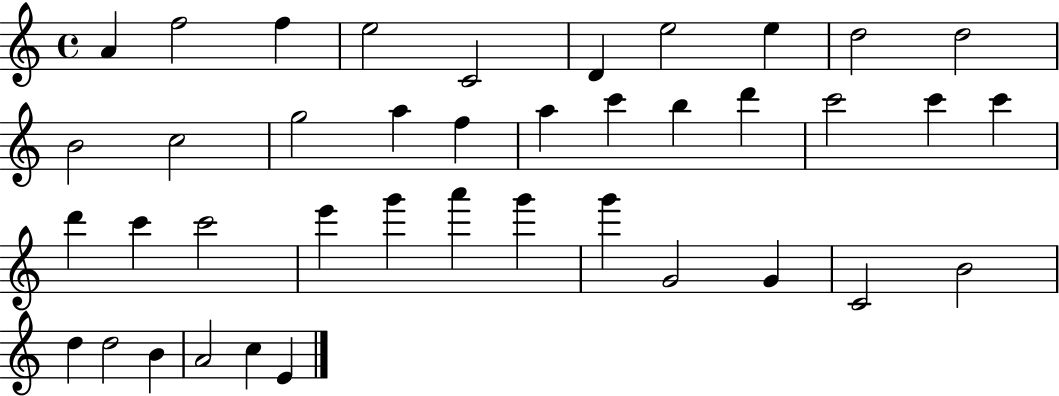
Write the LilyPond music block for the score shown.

{
  \clef treble
  \time 4/4
  \defaultTimeSignature
  \key c \major
  a'4 f''2 f''4 | e''2 c'2 | d'4 e''2 e''4 | d''2 d''2 | \break b'2 c''2 | g''2 a''4 f''4 | a''4 c'''4 b''4 d'''4 | c'''2 c'''4 c'''4 | \break d'''4 c'''4 c'''2 | e'''4 g'''4 a'''4 g'''4 | g'''4 g'2 g'4 | c'2 b'2 | \break d''4 d''2 b'4 | a'2 c''4 e'4 | \bar "|."
}